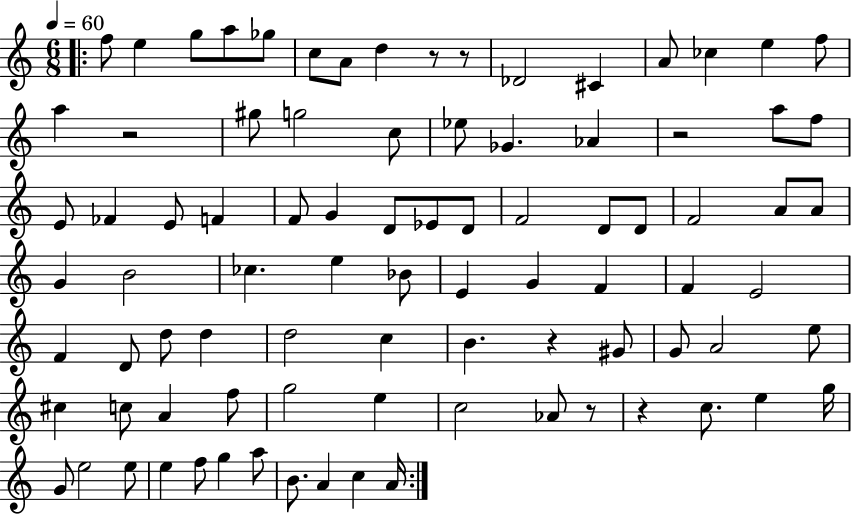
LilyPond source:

{
  \clef treble
  \numericTimeSignature
  \time 6/8
  \key c \major
  \tempo 4 = 60
  \repeat volta 2 { \bar ".|:" f''8 e''4 g''8 a''8 ges''8 | c''8 a'8 d''4 r8 r8 | des'2 cis'4 | a'8 ces''4 e''4 f''8 | \break a''4 r2 | gis''8 g''2 c''8 | ees''8 ges'4. aes'4 | r2 a''8 f''8 | \break e'8 fes'4 e'8 f'4 | f'8 g'4 d'8 ees'8 d'8 | f'2 d'8 d'8 | f'2 a'8 a'8 | \break g'4 b'2 | ces''4. e''4 bes'8 | e'4 g'4 f'4 | f'4 e'2 | \break f'4 d'8 d''8 d''4 | d''2 c''4 | b'4. r4 gis'8 | g'8 a'2 e''8 | \break cis''4 c''8 a'4 f''8 | g''2 e''4 | c''2 aes'8 r8 | r4 c''8. e''4 g''16 | \break g'8 e''2 e''8 | e''4 f''8 g''4 a''8 | b'8. a'4 c''4 a'16 | }
}